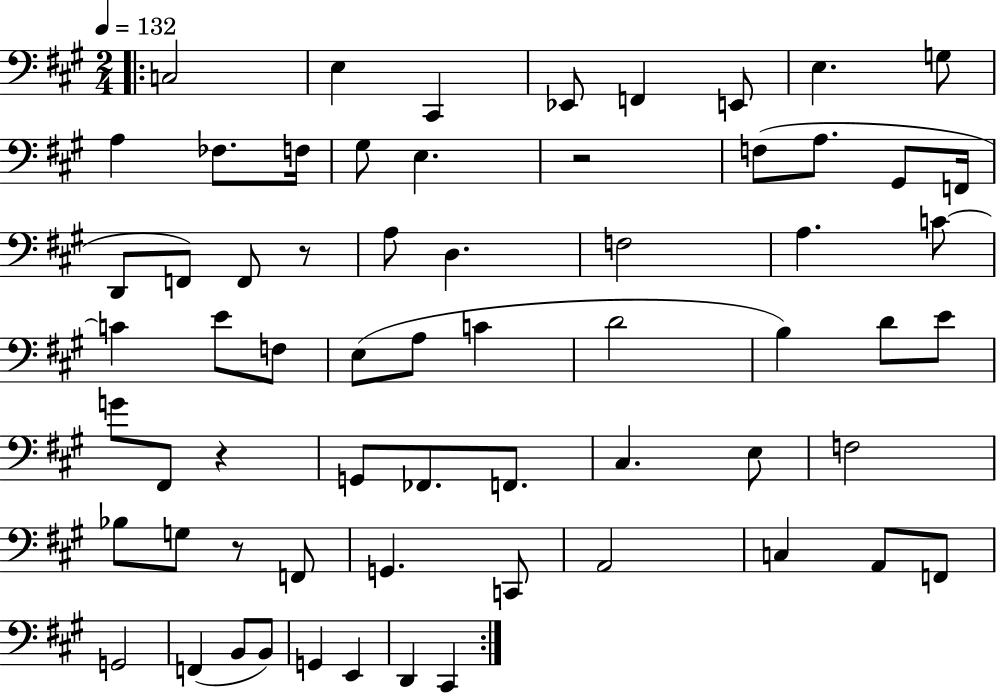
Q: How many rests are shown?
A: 4